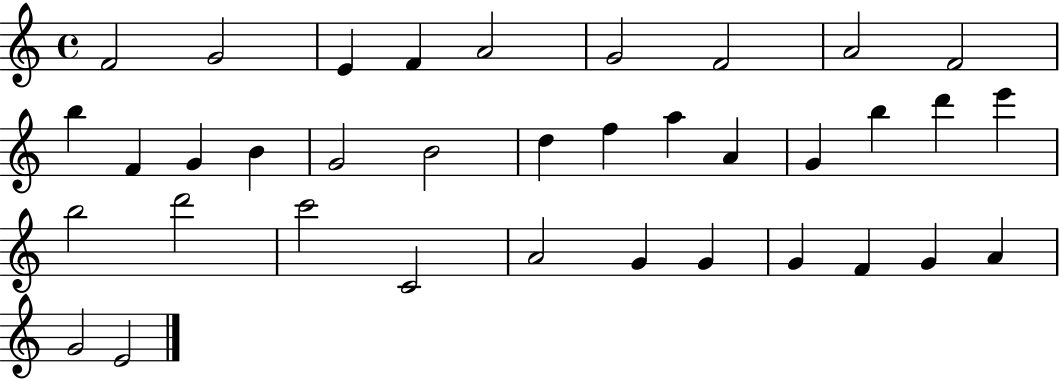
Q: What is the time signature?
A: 4/4